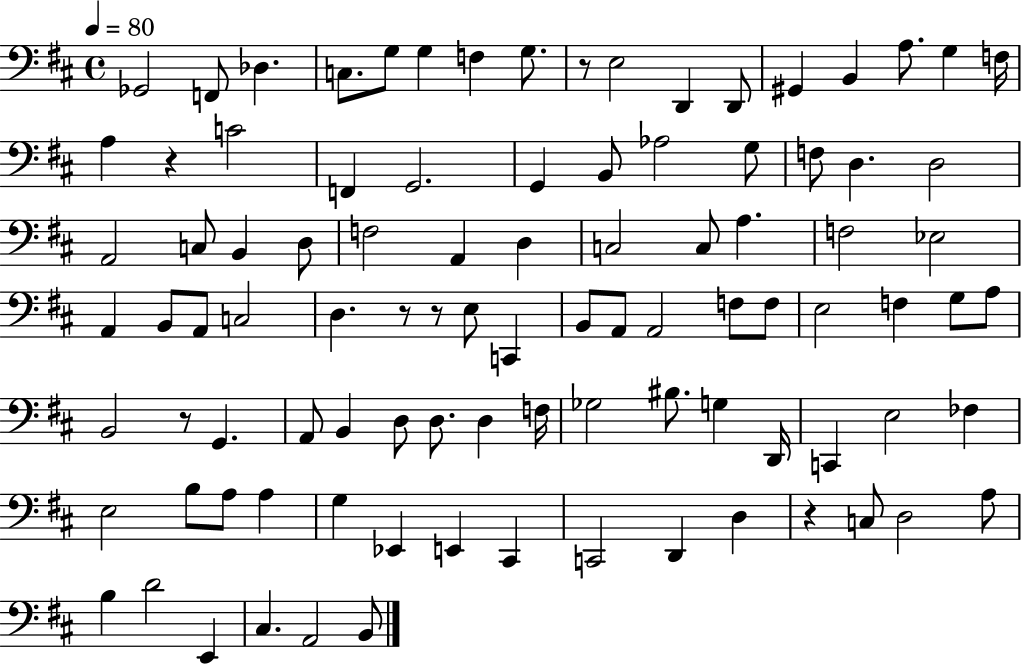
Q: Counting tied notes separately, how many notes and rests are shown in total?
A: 96